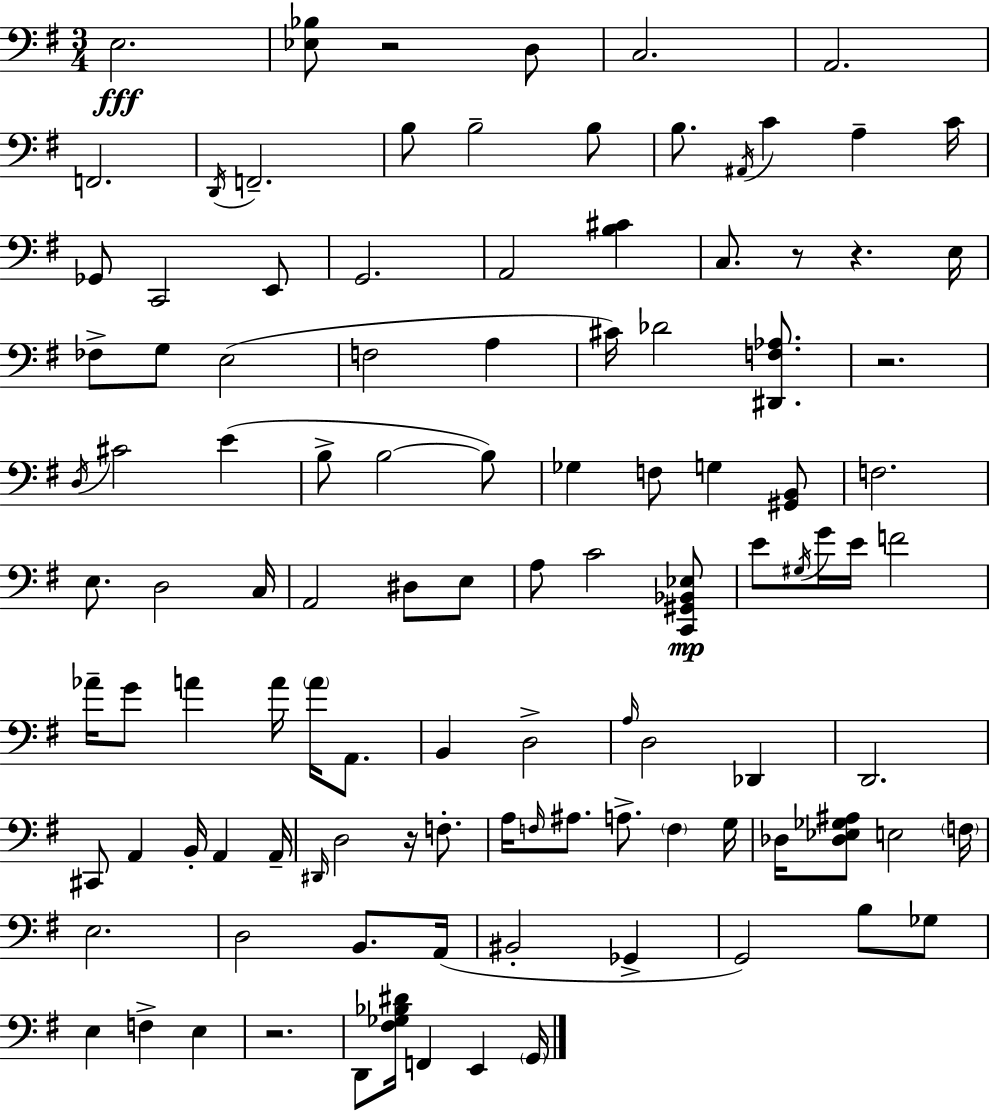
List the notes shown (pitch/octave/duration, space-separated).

E3/h. [Eb3,Bb3]/e R/h D3/e C3/h. A2/h. F2/h. {D2/s} F2/h. B3/e B3/h B3/e B3/e. {A#2/s} C4/q A3/q C4/s Gb2/e C2/h E2/e G2/h. A2/h [B3,C#4]/q C3/e. R/e R/q. E3/s Fb3/e G3/e E3/h F3/h A3/q C#4/s Db4/h [D#2,F3,Ab3]/e. R/h. {D3/s} C#4/h E4/q B3/e B3/h B3/e Gb3/q F3/e G3/q [G#2,B2]/e F3/h. E3/e. D3/h C3/s A2/h D#3/e E3/e A3/e C4/h [C2,G#2,Bb2,Eb3]/e E4/e {G#3/s} G4/s E4/s F4/h Ab4/s G4/e A4/q A4/s A4/s A2/e. B2/q D3/h {A3/s} D3/h Db2/q D2/h. C#2/e A2/q B2/s A2/q A2/s {D#2/s} D3/h R/s F3/e. A3/s {F3/s} A#3/e. A3/e. F3/q G3/s Db3/s [Db3,Eb3,Gb3,A#3]/e E3/h F3/s E3/h. D3/h B2/e. A2/s B#2/h Gb2/q G2/h B3/e Gb3/e E3/q F3/q E3/q R/h. D2/e [F#3,Gb3,Bb3,D#4]/s F2/q E2/q G2/s